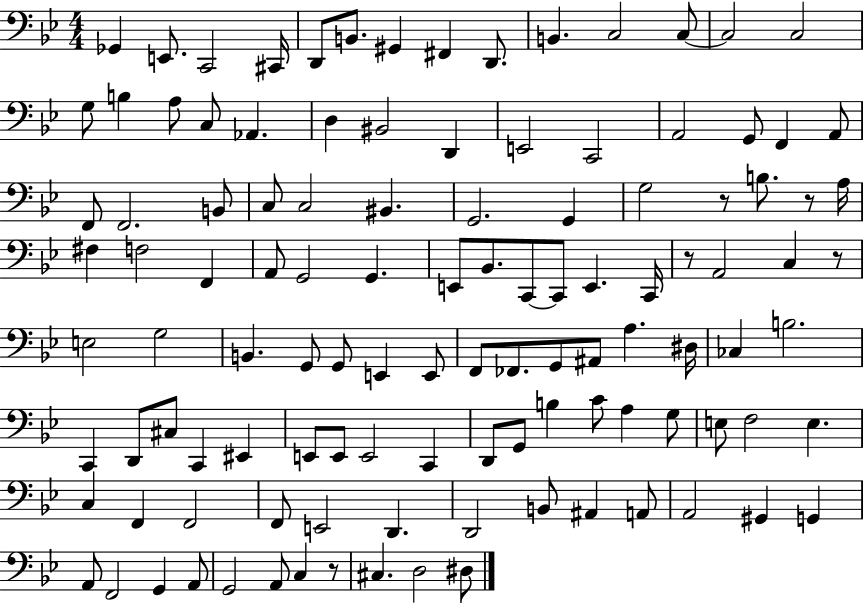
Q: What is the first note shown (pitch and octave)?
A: Gb2